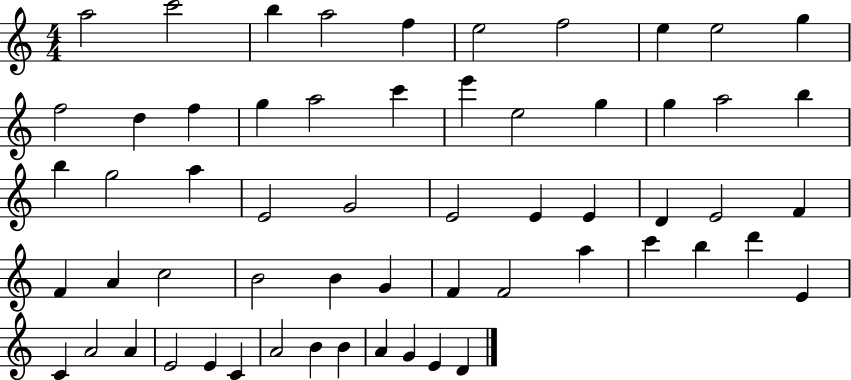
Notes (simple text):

A5/h C6/h B5/q A5/h F5/q E5/h F5/h E5/q E5/h G5/q F5/h D5/q F5/q G5/q A5/h C6/q E6/q E5/h G5/q G5/q A5/h B5/q B5/q G5/h A5/q E4/h G4/h E4/h E4/q E4/q D4/q E4/h F4/q F4/q A4/q C5/h B4/h B4/q G4/q F4/q F4/h A5/q C6/q B5/q D6/q E4/q C4/q A4/h A4/q E4/h E4/q C4/q A4/h B4/q B4/q A4/q G4/q E4/q D4/q